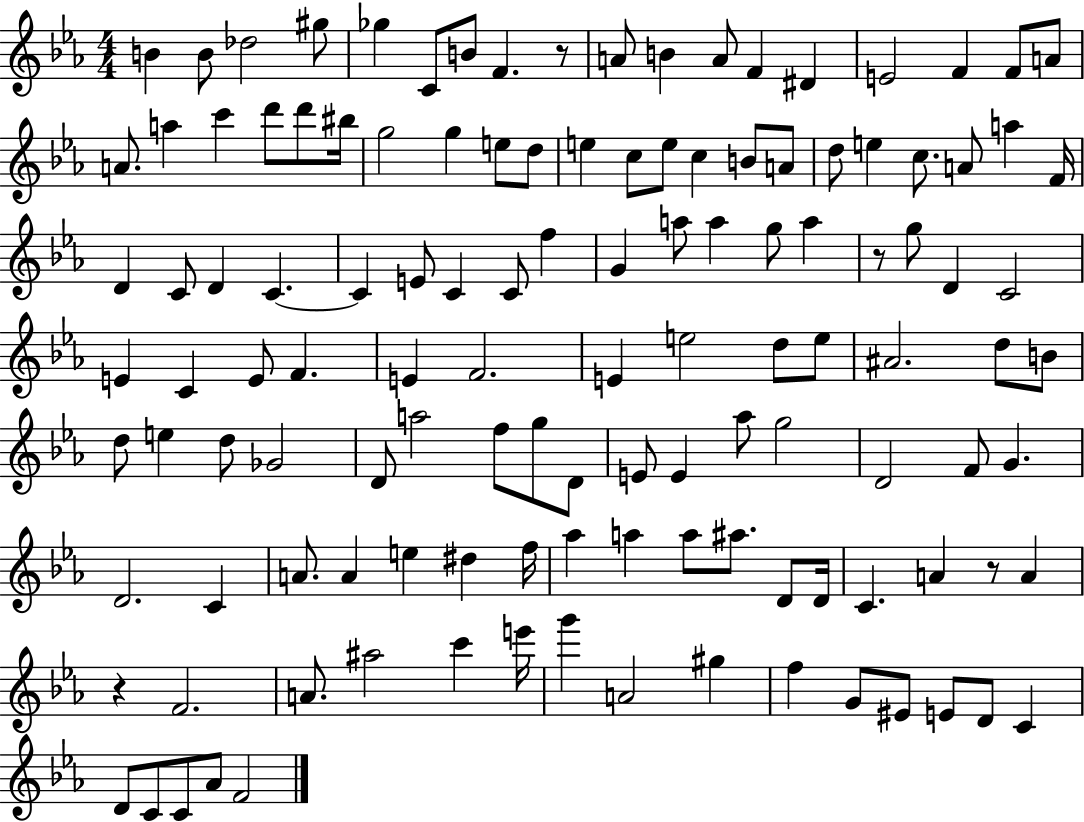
B4/q B4/e Db5/h G#5/e Gb5/q C4/e B4/e F4/q. R/e A4/e B4/q A4/e F4/q D#4/q E4/h F4/q F4/e A4/e A4/e. A5/q C6/q D6/e D6/e B#5/s G5/h G5/q E5/e D5/e E5/q C5/e E5/e C5/q B4/e A4/e D5/e E5/q C5/e. A4/e A5/q F4/s D4/q C4/e D4/q C4/q. C4/q E4/e C4/q C4/e F5/q G4/q A5/e A5/q G5/e A5/q R/e G5/e D4/q C4/h E4/q C4/q E4/e F4/q. E4/q F4/h. E4/q E5/h D5/e E5/e A#4/h. D5/e B4/e D5/e E5/q D5/e Gb4/h D4/e A5/h F5/e G5/e D4/e E4/e E4/q Ab5/e G5/h D4/h F4/e G4/q. D4/h. C4/q A4/e. A4/q E5/q D#5/q F5/s Ab5/q A5/q A5/e A#5/e. D4/e D4/s C4/q. A4/q R/e A4/q R/q F4/h. A4/e. A#5/h C6/q E6/s G6/q A4/h G#5/q F5/q G4/e E#4/e E4/e D4/e C4/q D4/e C4/e C4/e Ab4/e F4/h